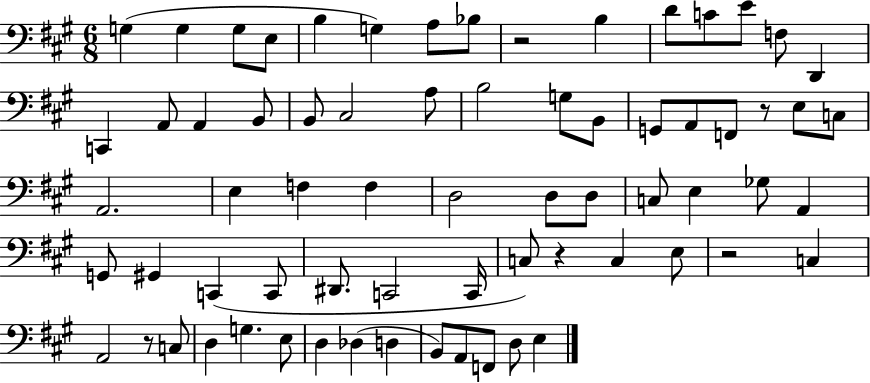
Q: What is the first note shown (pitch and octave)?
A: G3